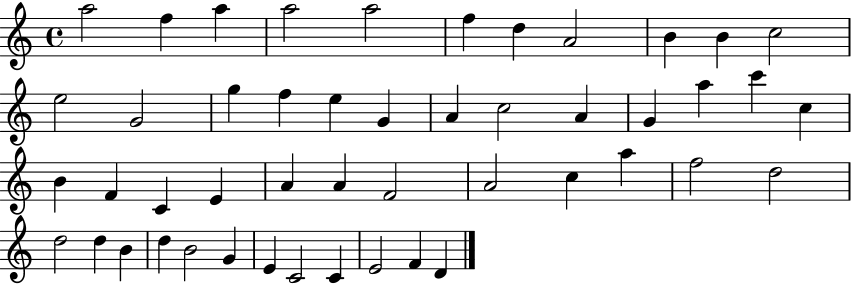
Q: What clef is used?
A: treble